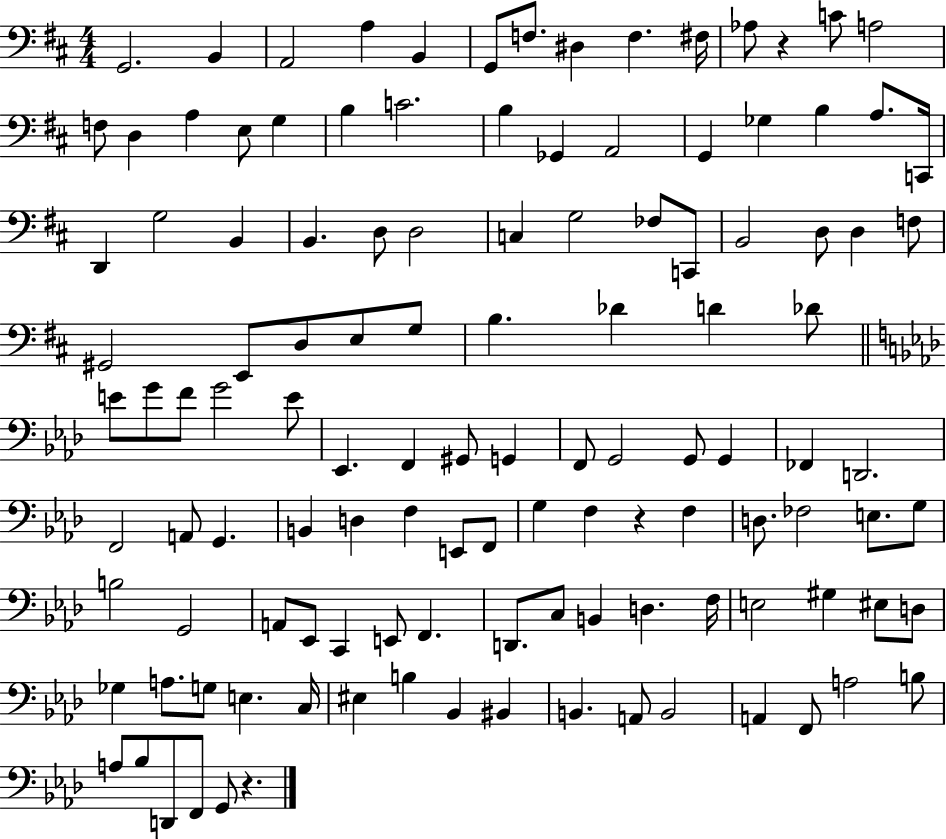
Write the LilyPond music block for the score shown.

{
  \clef bass
  \numericTimeSignature
  \time 4/4
  \key d \major
  g,2. b,4 | a,2 a4 b,4 | g,8 f8. dis4 f4. fis16 | aes8 r4 c'8 a2 | \break f8 d4 a4 e8 g4 | b4 c'2. | b4 ges,4 a,2 | g,4 ges4 b4 a8. c,16 | \break d,4 g2 b,4 | b,4. d8 d2 | c4 g2 fes8 c,8 | b,2 d8 d4 f8 | \break gis,2 e,8 d8 e8 g8 | b4. des'4 d'4 des'8 | \bar "||" \break \key aes \major e'8 g'8 f'8 g'2 e'8 | ees,4. f,4 gis,8 g,4 | f,8 g,2 g,8 g,4 | fes,4 d,2. | \break f,2 a,8 g,4. | b,4 d4 f4 e,8 f,8 | g4 f4 r4 f4 | d8. fes2 e8. g8 | \break b2 g,2 | a,8 ees,8 c,4 e,8 f,4. | d,8. c8 b,4 d4. f16 | e2 gis4 eis8 d8 | \break ges4 a8. g8 e4. c16 | eis4 b4 bes,4 bis,4 | b,4. a,8 b,2 | a,4 f,8 a2 b8 | \break a8 bes8 d,8 f,8 g,8 r4. | \bar "|."
}